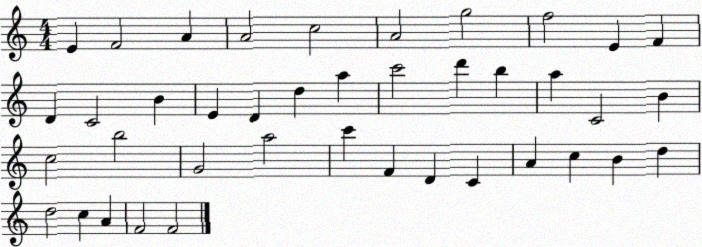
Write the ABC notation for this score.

X:1
T:
M:4/4
L:1/8
K:C
E2 F4 A2 | A4 c4 | A4 g4 | f4 E2 F2 |
D2 C4 B2 | E2 D2 d2 a2 | c'4 d'2 b2 | a2 C4 B2 |
c4 b4 | G4 a4 | c'2 F2 D2 C2 | A2 c2 B2 d2 |
d4 c2 A2 | F4 F4 |]